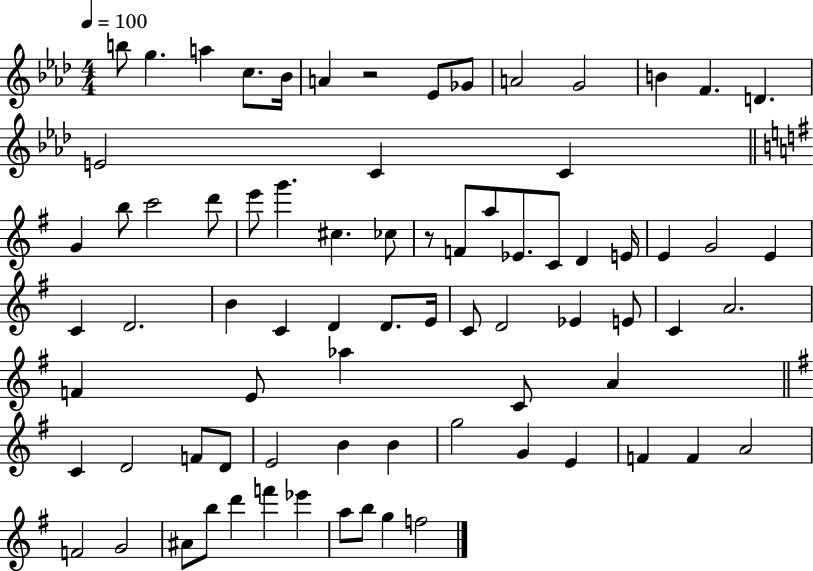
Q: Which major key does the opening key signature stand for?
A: Ab major